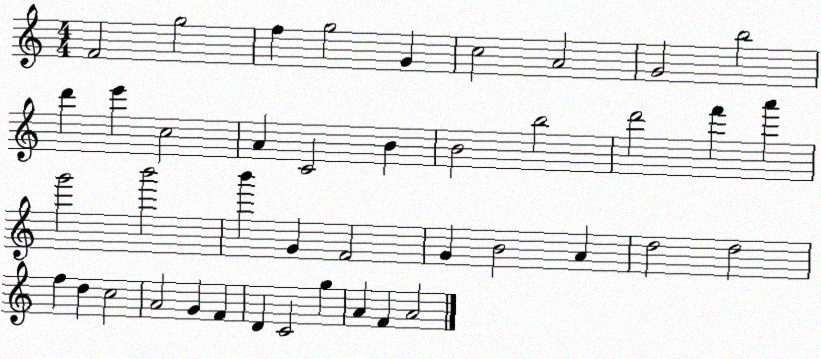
X:1
T:
M:4/4
L:1/8
K:C
F4 g4 | f2 g4 G2 | c4 A4 | G4 b4 |
d'2 e'2 c4 | A2 C4 B2 | B4 b4 | d'4 f'2 a'2 |
g'4 b'4 | b'2 G2 F4 | G2 B4 A2 | d4 d4 |
f2 d2 c4 | A4 G2 F2 | D2 C4 g2 | A2 F2 A4 |]